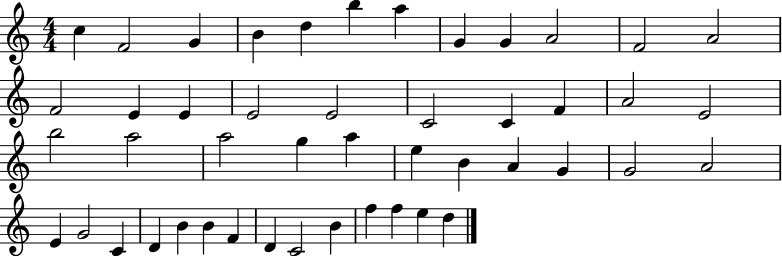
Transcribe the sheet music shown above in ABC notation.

X:1
T:
M:4/4
L:1/8
K:C
c2 F4 G2 | B2 d2 b2 a2 | G2 G2 A4 | F4 A4 |
F4 E2 E2 | E4 E4 | C4 C2 F2 | A4 E4 |
b4 a4 | a4 g2 a2 | e2 B2 A2 G2 | G4 A4 |
E2 G4 C2 | D2 B2 B2 F2 | D2 C4 B2 | f2 f2 e2 d2 |]